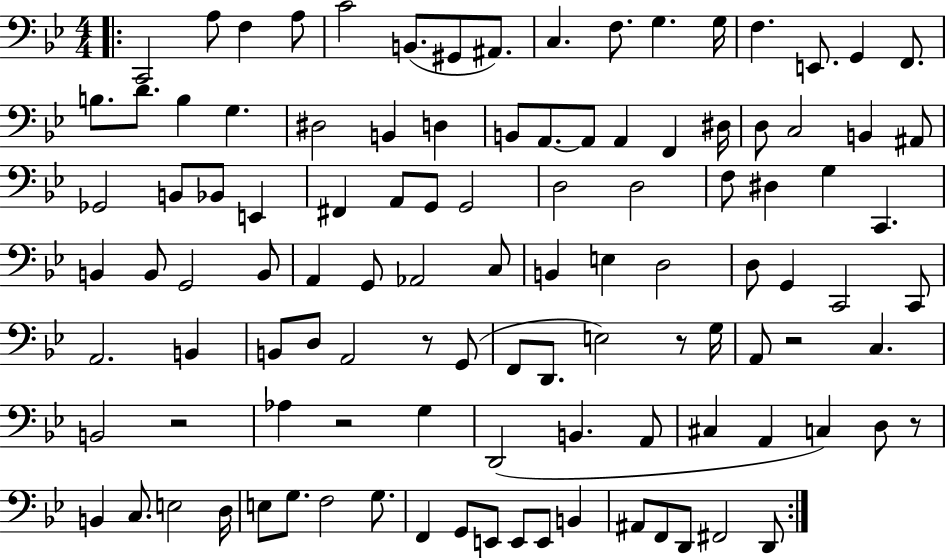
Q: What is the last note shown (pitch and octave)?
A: D2